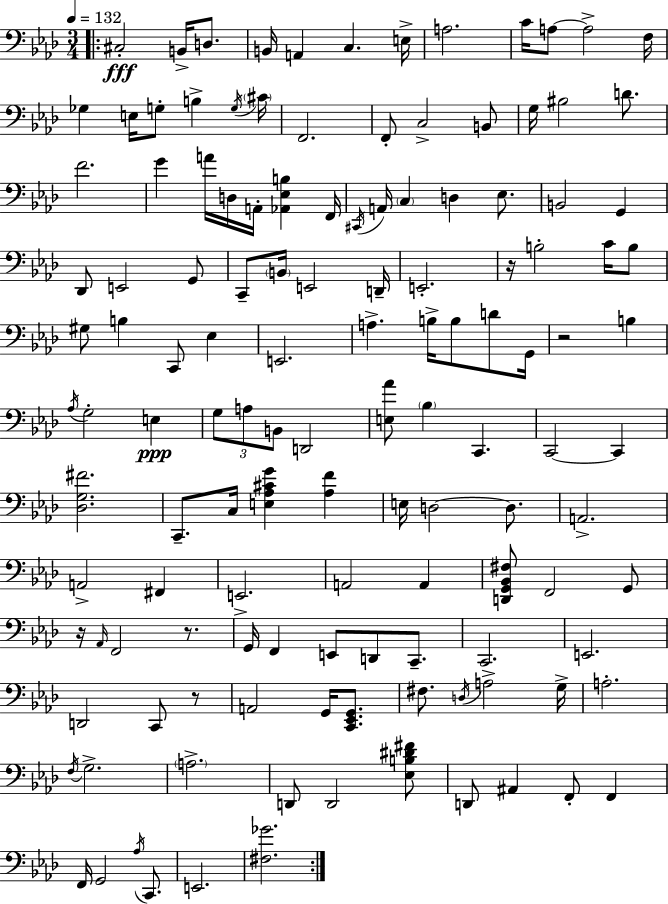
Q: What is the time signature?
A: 3/4